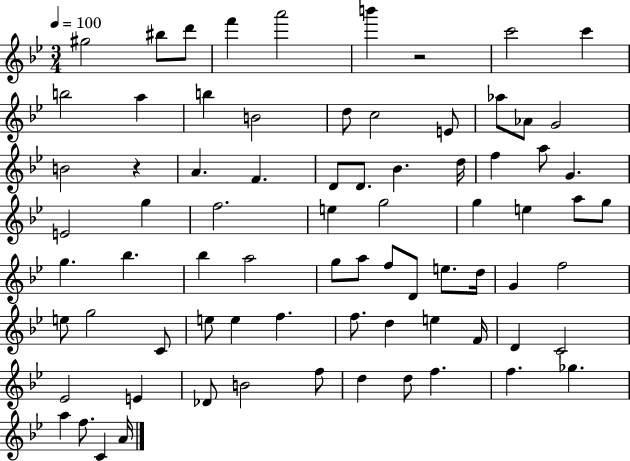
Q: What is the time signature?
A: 3/4